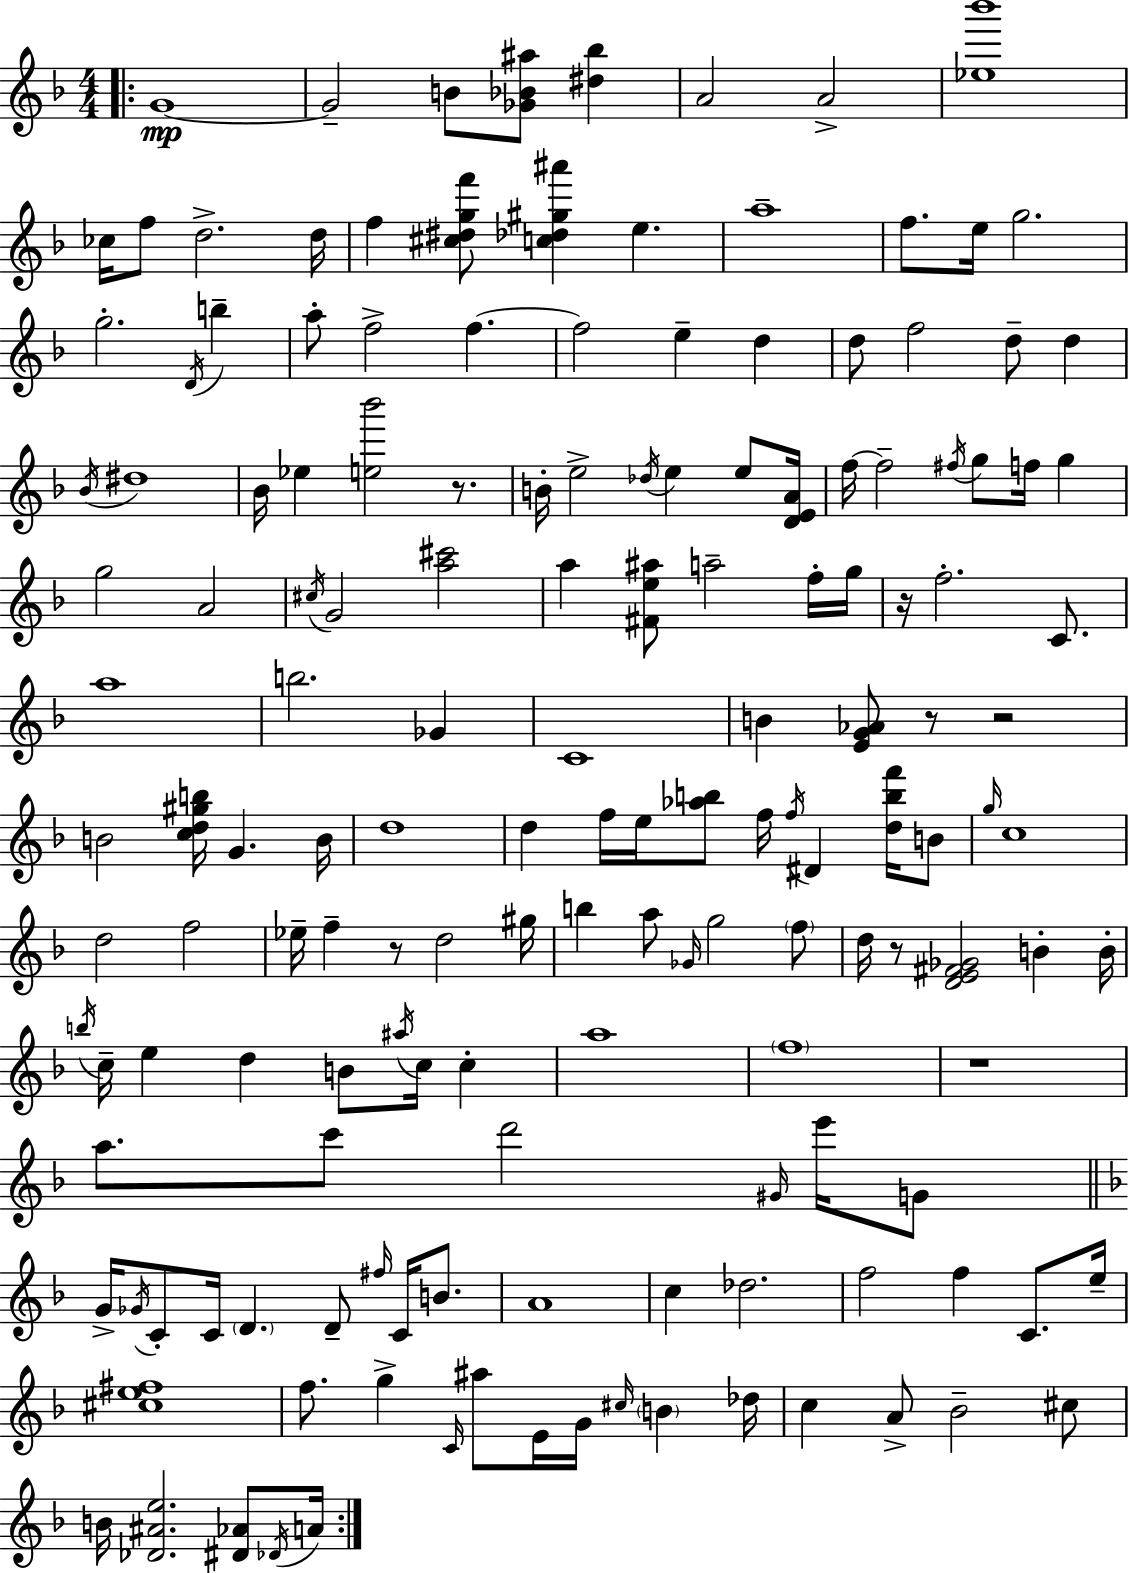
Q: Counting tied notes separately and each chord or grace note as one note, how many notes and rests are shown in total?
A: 157